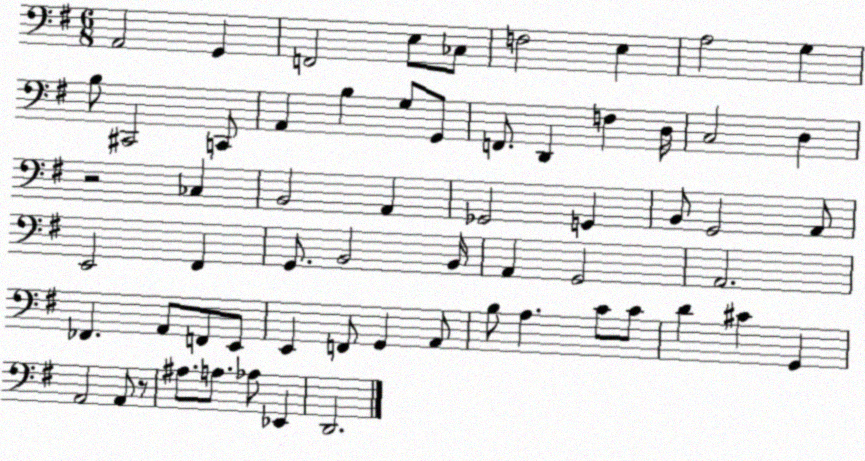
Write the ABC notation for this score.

X:1
T:
M:6/8
L:1/8
K:G clef=bass
A,,4 G,,2 | =F,,4 E, _C, | =F,4 E,2 | A,4 G,2 |
B, ^C,,4 =C,, | A,,2 B,2 G, G,, | =F,,3/2 D,,2 =F,2 D,/2 | C,4 D,2 |
z4 _C,2 | B,,4 A,,2 | _G,,4 =G,,2 | B,, G,,4 A,, |
E,,4 F,,2 | G,,3/2 B,,4 B,,/2 | A,,2 G,,4 | A,,6 |
_F,,3 A,, =F,, E,, | E,,2 =F,, G,,2 A,, | B, A,3 C C | D2 ^C2 G,,2 |
A,,4 A,, z | ^A,3/2 =A,3/2 _A, _E,,2 | D,,6 |]